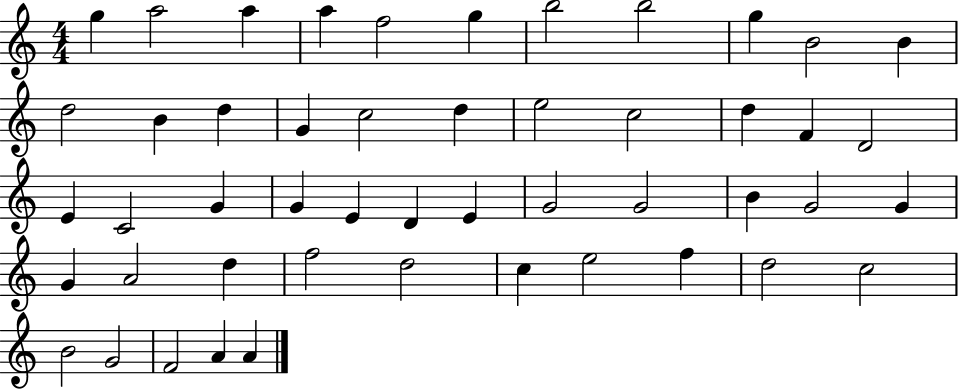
X:1
T:
M:4/4
L:1/8
K:C
g2 a4 a2 | a2 f4 g2 | b4 b4 | g2 B4 B2 |
d4 B2 d2 | G2 c4 d2 | e4 c4 | d2 F2 D4 |
E2 C4 G2 | G2 E2 D2 E2 | G4 G4 | B2 G4 G2 |
G2 A4 d2 | f4 d4 | c2 e4 f2 | d4 c4 |
B4 G4 | F4 A2 A2 |]